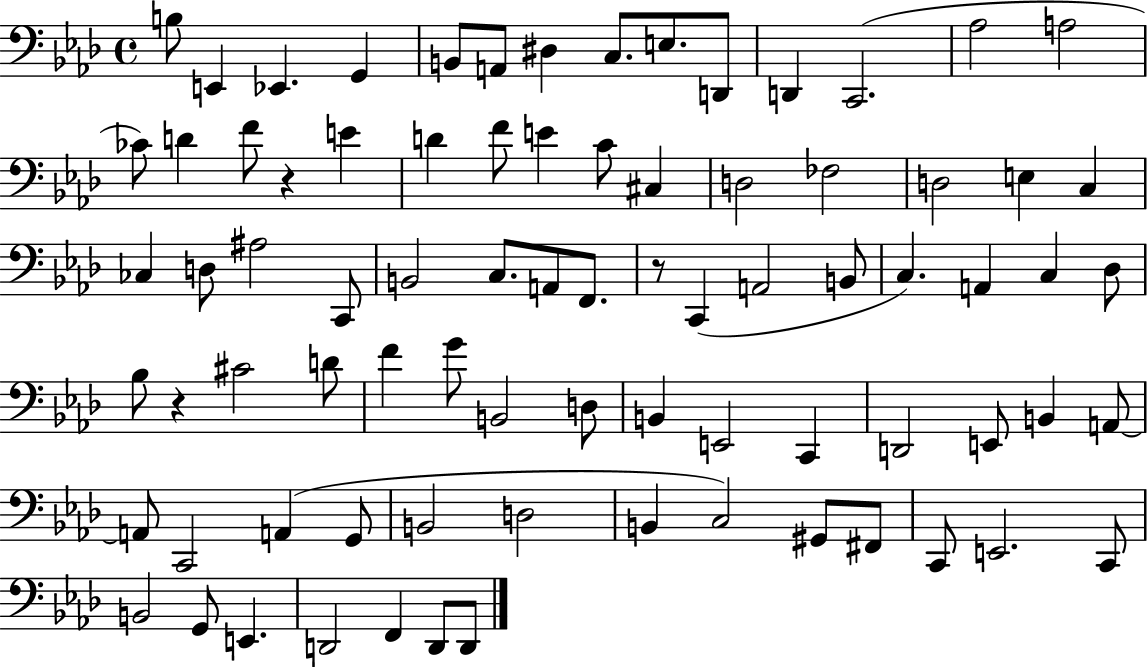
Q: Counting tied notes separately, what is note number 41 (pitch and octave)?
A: A2